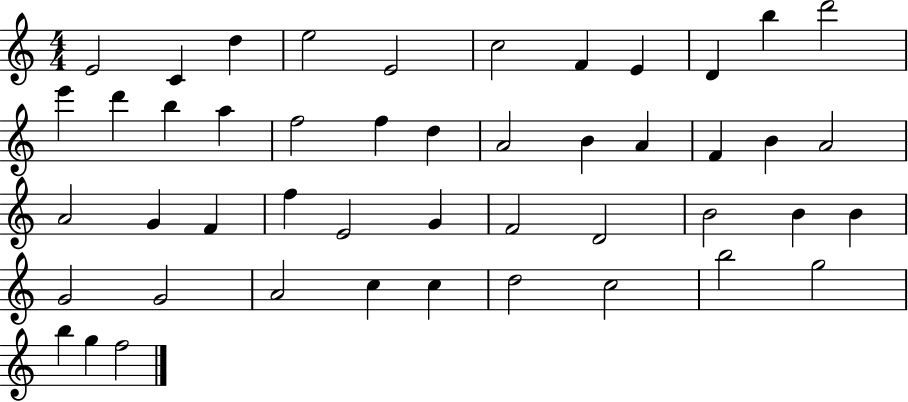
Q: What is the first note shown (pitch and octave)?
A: E4